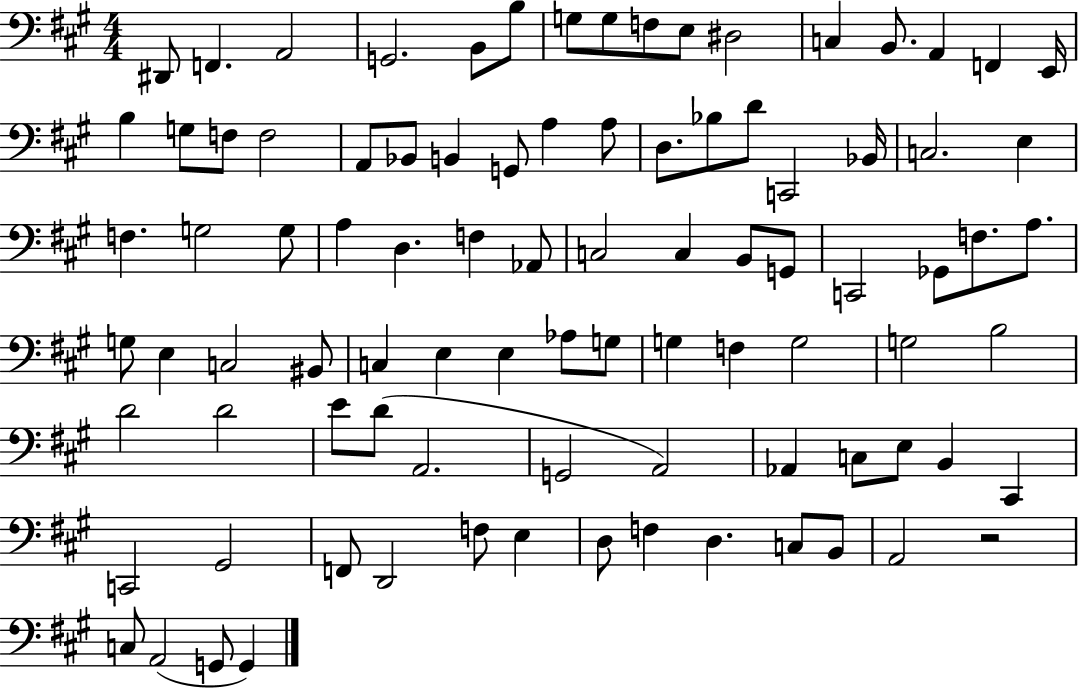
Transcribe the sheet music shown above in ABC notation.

X:1
T:
M:4/4
L:1/8
K:A clef=bass
^D,, =F,,3 A,,4 | =G,,6 B,, B, | =G, =G, =F, E, ^D,4 | =C,2 B,,3/2 A,,2 =F,,2 E,,/2 |
B,2 =G, =F, =F,4 | A,, _B,, =B,,2 =G,, A,2 A, | D,3/2 _B, D =C,,4 _B,,/2 | =C,6 E,2 |
=F,3 =G,4 =G, | A,2 D,3 =F,2 _A,, | =C,4 =C,2 B,, =G,, | =C,,4 _G,, =F,3/2 A,3/2 |
=G, E,2 =C,4 ^B,, | =C,2 E,2 E,2 _A, =G, | =G,2 =F,2 =G,4 | =G,4 B,4 |
D4 D4 | E (D A,,6 | =G,,4 A,,4) | _A,,2 =C, E, B,,2 ^C,,2 |
=C,,4 G,,4 | =F,, D,,4 =F, E,2 | D, =F,2 D,3 =C, B,, | A,,4 z4 |
=C, (A,,4 =G,, =G,,2) |]